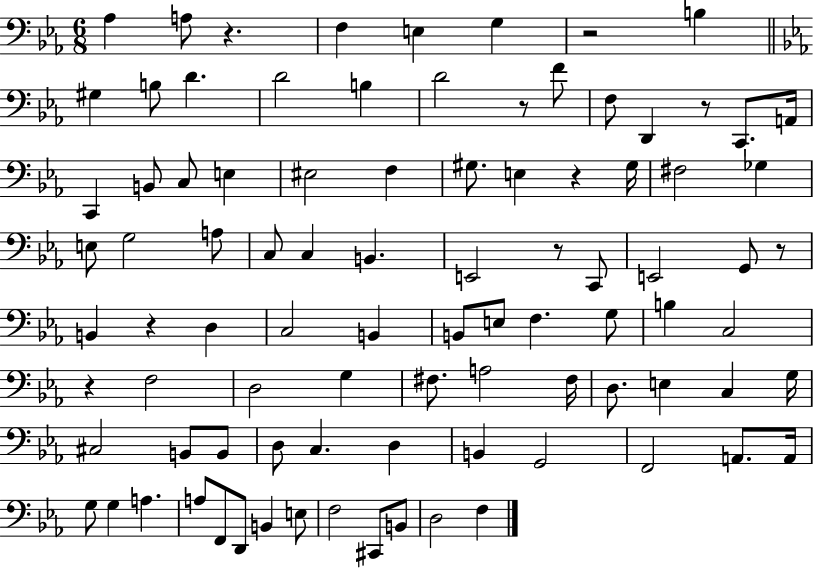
X:1
T:
M:6/8
L:1/8
K:Eb clef=bass
A,2 =A, z3 | F,2 =E,2 G,2 | z4 =B,2 ||
K:Cm clef=bass
^G,2 =B, D3 | D4 =B,2 | D4 z F | F, D,,2 z C,,3/2 =A,,/2 |
C,,2 =B,, C, =E,2 | ^E,4 F,2 | ^G,3/2 =E,2 z2 ^G,/2 | ^F,4 _G,2 |
=E, G,4 =A, | C, C,2 =B,,3 | =E,,4 z C,, | =E,,4 G,, z |
=B,,2 z2 D,2 | C,4 =B,,2 | =B,, =E, F,3 G, | =B,2 C,4 |
z2 F,4 | D,4 G,2 | ^F,3/2 =A,4 ^F,/2 | D,3/2 =E,2 C,2 G,/2 |
^C,4 =B,, =B,, | D, C,3 D,2 | =B,,2 G,,4 | F,,4 =A,,3/2 =A,,/2 |
G, G,2 =A,3 | =A, F,, D,, =B,,2 =E, | F,4 ^C,, =B,, | D,4 F,2 |]